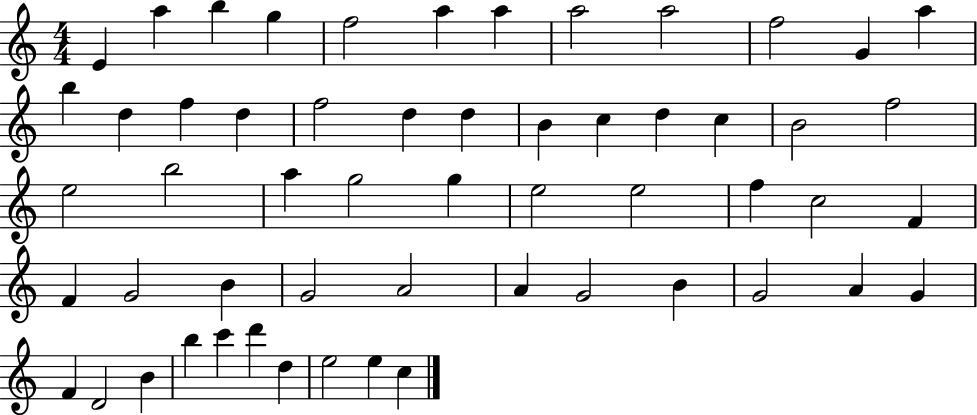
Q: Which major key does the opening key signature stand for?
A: C major